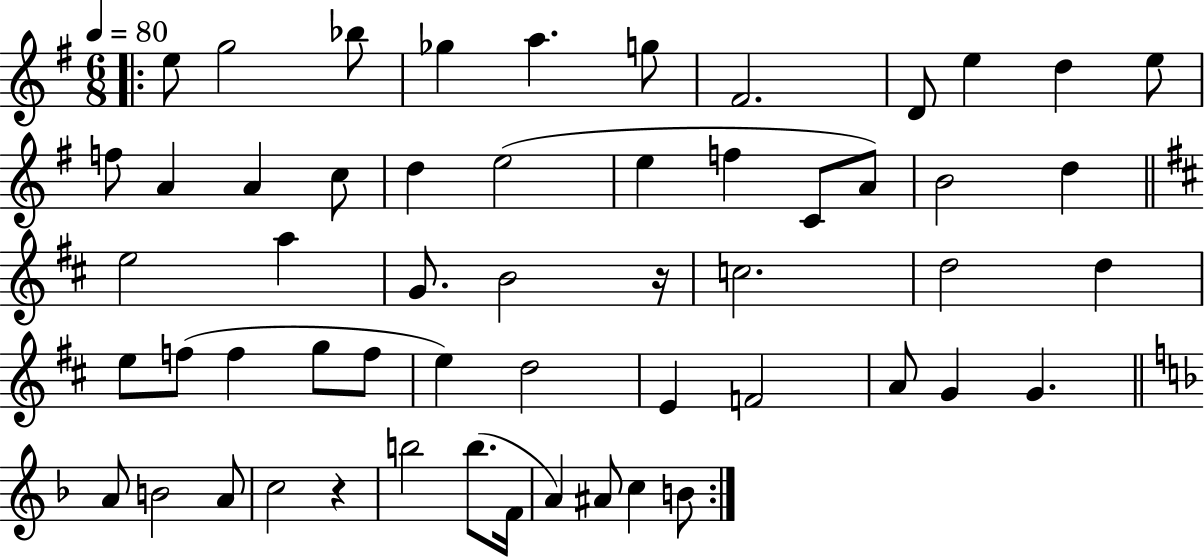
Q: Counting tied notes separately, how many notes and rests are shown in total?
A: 55